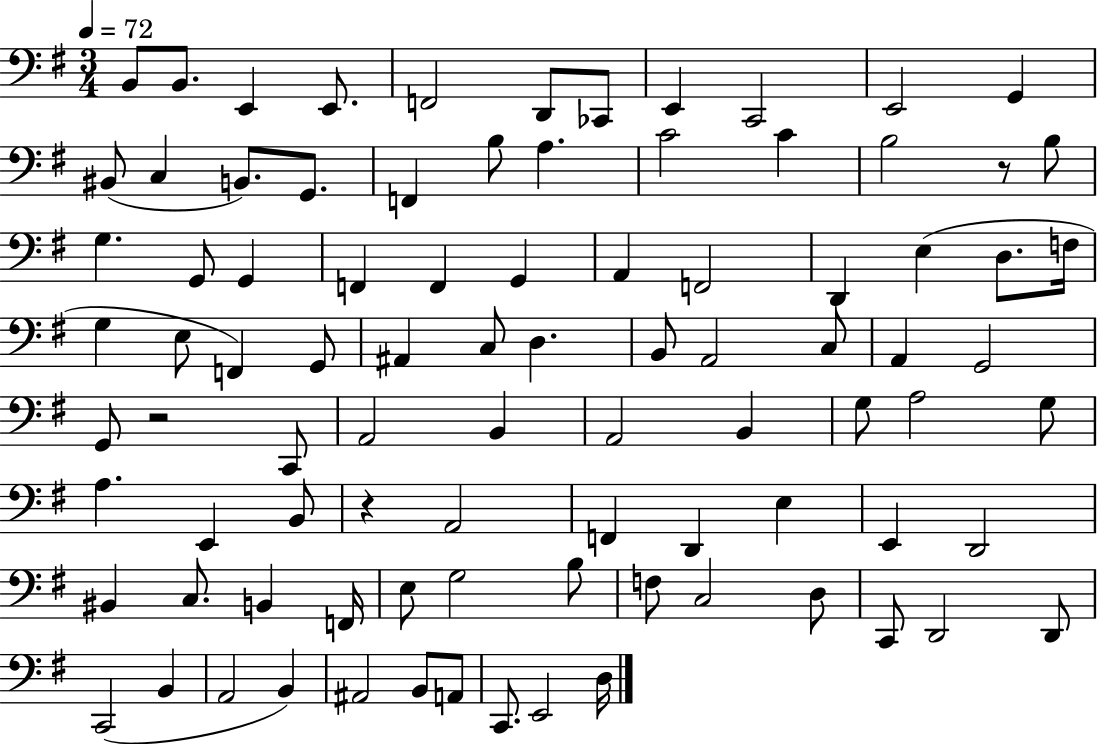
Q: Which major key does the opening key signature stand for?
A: G major